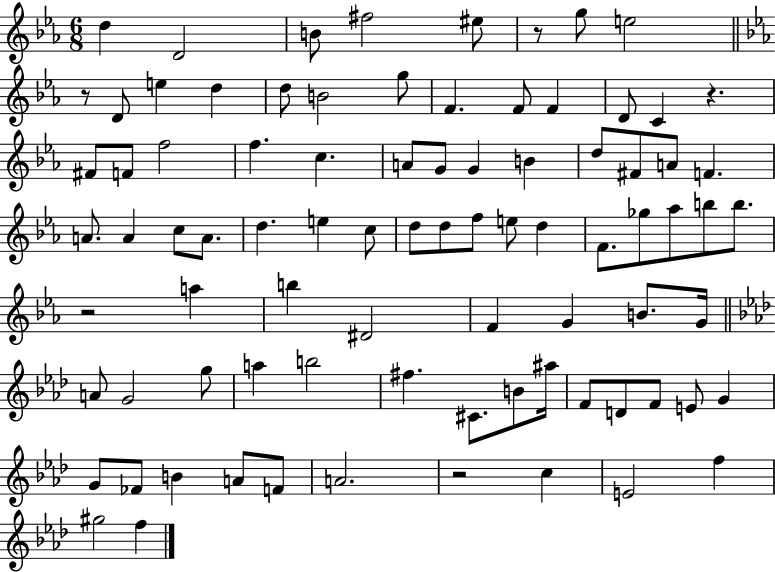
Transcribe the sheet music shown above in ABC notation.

X:1
T:
M:6/8
L:1/8
K:Eb
d2 D4 | =B ^f4 ^e | z g =e4 ||
K:Eb
z D =e2 d2 | d =B4 g | F3 F F2 | D C2 z3 |
^F =F =f4 | f3 c3 | =A G G2 =B2 | d ^F =A =F3 |
=A3/2 =A2 c =A3/2 | d3 =e2 c | d d f =e d2 | F3/2 _g a =b =b3/2 |
z4 =a2 | =b2 ^D4 | F2 G2 =B3/2 G/2 ||
K:Fm
=A G4 g | =a2 =b4 | ^f3 ^C3/2 =B ^a/2 | F =D F =E G2 |
G _F =B2 =A =F | =A6 | z4 c2 | =E4 f2 |
^g4 f2 |]